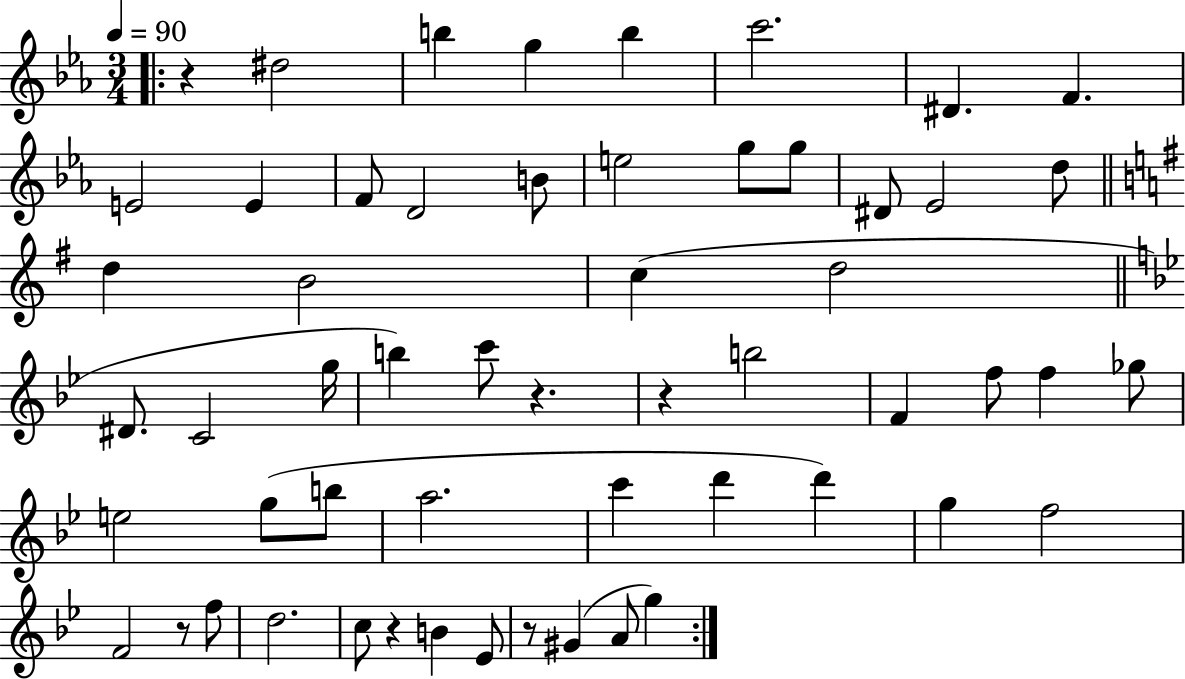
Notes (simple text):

R/q D#5/h B5/q G5/q B5/q C6/h. D#4/q. F4/q. E4/h E4/q F4/e D4/h B4/e E5/h G5/e G5/e D#4/e Eb4/h D5/e D5/q B4/h C5/q D5/h D#4/e. C4/h G5/s B5/q C6/e R/q. R/q B5/h F4/q F5/e F5/q Gb5/e E5/h G5/e B5/e A5/h. C6/q D6/q D6/q G5/q F5/h F4/h R/e F5/e D5/h. C5/e R/q B4/q Eb4/e R/e G#4/q A4/e G5/q